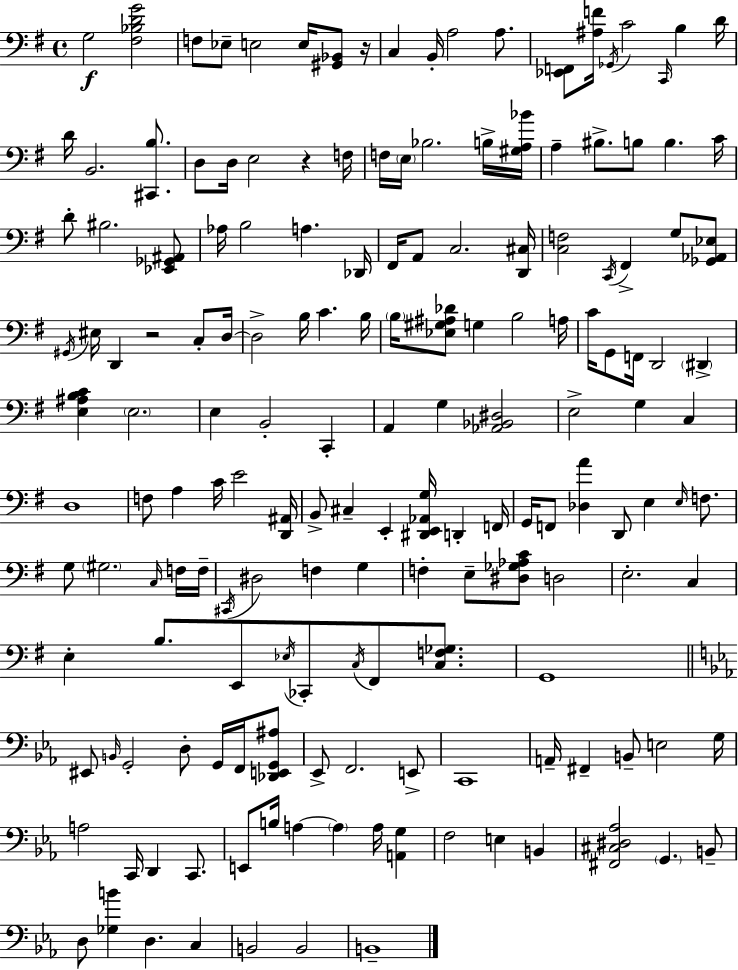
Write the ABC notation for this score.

X:1
T:
M:C
L:1/8
K:Em clef=bass
!f!G,4 [F,_B,DG]4 | =F, !tenuto!_E, =E,4 =E,/2 [^G,,_B,,] z/2 | C,2 .B,,/2 A,4 A,3/2 | [_E,,=F,,] [^A,=F]/2 {/_G,,/2} C4 {C,,/2} B,2 D/2 |
D/2 B,,6 [^C,,B,]3/2 | D, D,/2 E,4 z2 =F,/2 | =F,/2 E,/2 _B,6 !accent!=B,/2 [^G,A,_B]/2 | !tenuto!A,2 !accent!^B,3/2 =B, =B,3 C/2 |
.D ^B,6 [_E,,_G,,^A,,] | _A,/2 B,4 =A,3 _D,,/2 | F,,/2 A,, C,6 [D,,^C,]/2 | [C,=F,]4 {/C,,/2} !accent!^F,,2 G, [_G,,_A,,_E,] |
{/^G,,/2} ^E,/2 D,,2 z4 .C, D,/2- | !accent!D,4 B,/2 C3 B,/2 | B,/2 [_E,^G,^A,_D] =G,2 B,4 =A,/2 | C/2 G,, =F,,/2 D,,4 !accent!^D,,2 |
[E,^A,B,C]2 E,6 | E,2 .B,,4 .C,,2 | A,,2 G,2 [_A,,_B,,^D,]4 | !accent!E,4 G,2 C,2 |
D,8 | =F, A,2 C/2 E4 [D,,^A,,]/2 | !accent!B,, !tenuto!^C,2 .E,,2 [^D,,E,,_A,,G,]/2 .=D,,2 =F,,/2 | G,,/2 =F,, [_D,A]2 =D,, E,2 {E,/2} =F,3/2 |
G, ^G,6 {C,/2} =F,/2 !tenuto!=F,/2 | {/^C,,/2} ^D,4 =F,2 G,2 | .=F,2 !tenuto!E, [^D,_G,_A,C] =D,4 | .E,6 C,2 |
.E,2 B,3/2 E,, {/_E,/2} ._C,, {/=C,/2} F,, [=C,=F,_G,]3/2 | G,,8 ||
K:Eb clef=bass
^E,, {=B,,/2} .G,,4 .D, G,,/2 F,,/2 [_D,,=E,,G,,^A,] | !accent!E,, F,,6 !accent!=E,, | C,,8 | !tenuto!=A,,/2 !tenuto!^F,,2 !tenuto!=B,, =E,4 G,/2 |
=A,4 C,,/2 D,,2 C,,3/2 | =E,, =B,/2 =A,2- =A,2 =A,/2 [=A,,G,]2 | F,4 =E,2 =B,,2 | [^F,,^C,^D,A,]4 G,,3 !tenuto!=B,, |
D, [_G,=B]2 D,3 C,2 | =B,,4 =B,,4 | !tenuto!=B,,8 |]